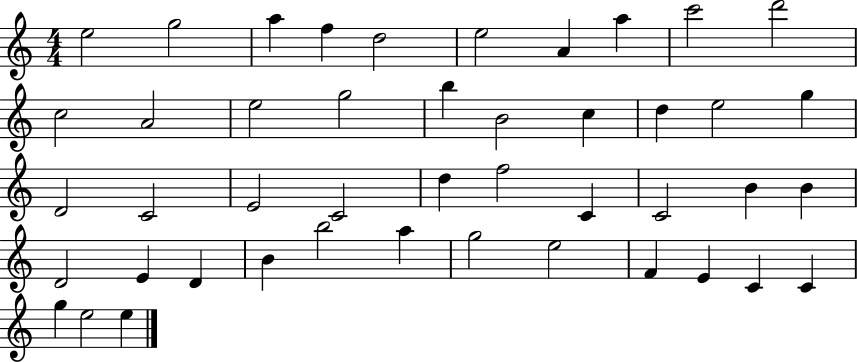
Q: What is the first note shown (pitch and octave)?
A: E5